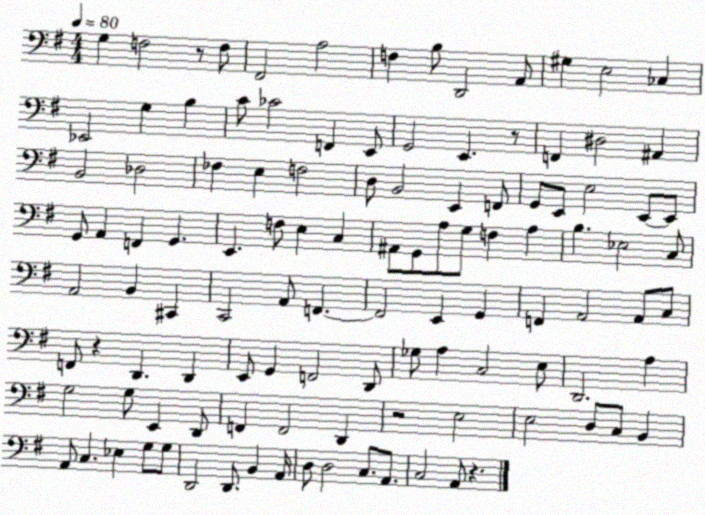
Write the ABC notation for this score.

X:1
T:
M:4/4
L:1/8
Q:1/4=80
K:G clef=bass
G,2 =F,4 z =F, | F,,4 A,4 | =F,2 B, D,,4 A,, | ^G,2 E,4 _C,2 |
_E,,4 G,2 B,2 | C _C4 =F,,2 E,, | G,,4 E,,3 z | =F,,2 ^D,4 ^A,,2 |
B,,4 _D,4 | _F,2 E,2 =F,4 | D, B,,4 E,,2 =F,, | G,, E,, E,4 E,,- E,, |
G,, A,,2 =F,,2 G,,3 | E,,3 =F, E,2 C,2 | ^A,, G,, =A, G, =F,2 =A,2 | B,3 _E,4 C, |
A,,4 B,,2 ^C,,2 | C,,4 A,, =F,,3- | =F,,4 E,,2 G,,2 | =F,,2 A,,4 A,, C, |
=F,, z2 D,,3 D,,2 | E,, G,,2 =F,,4 D,, | _G, A,2 C,4 E, | D,,6 A,2 |
G,4 G, E,,2 D,, | =F,,2 =F,,4 D,,2 | z4 E,4 | E,4 D, C, B,,2 |
A,, C,3 _E,2 G, G, | D,,4 D,,3/2 B,,2 A,,/2 | D, D,4 C,3/2 A,,3/2 | C,4 A,, z3 |]